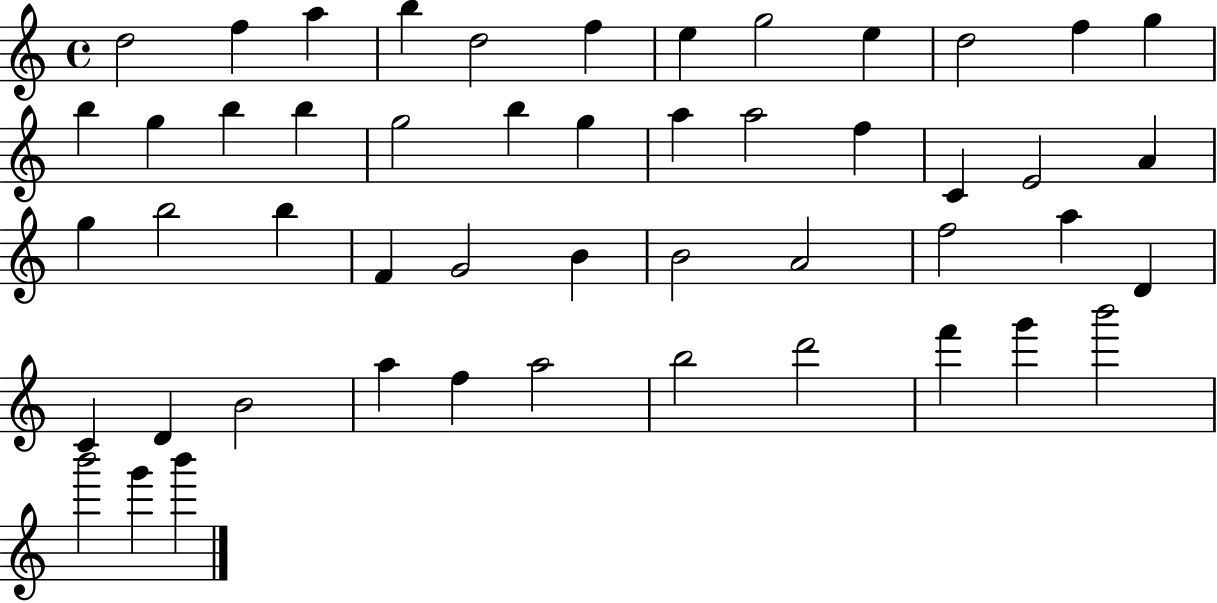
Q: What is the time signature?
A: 4/4